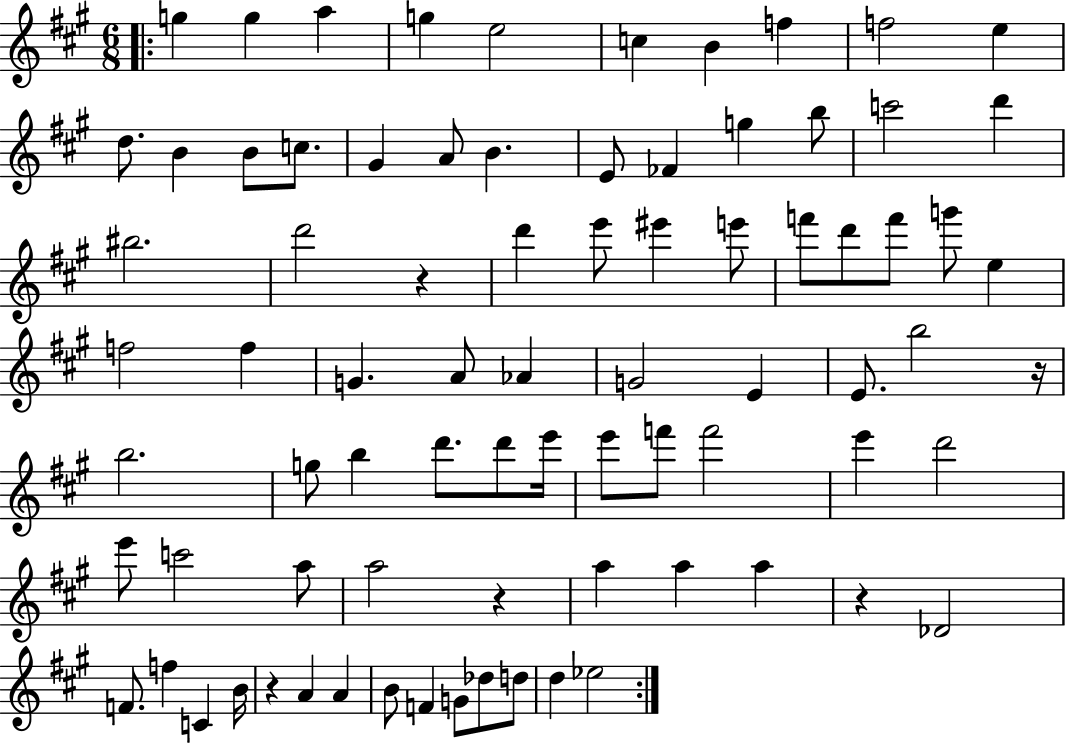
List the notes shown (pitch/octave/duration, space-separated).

G5/q G5/q A5/q G5/q E5/h C5/q B4/q F5/q F5/h E5/q D5/e. B4/q B4/e C5/e. G#4/q A4/e B4/q. E4/e Fb4/q G5/q B5/e C6/h D6/q B#5/h. D6/h R/q D6/q E6/e E#6/q E6/e F6/e D6/e F6/e G6/e E5/q F5/h F5/q G4/q. A4/e Ab4/q G4/h E4/q E4/e. B5/h R/s B5/h. G5/e B5/q D6/e. D6/e E6/s E6/e F6/e F6/h E6/q D6/h E6/e C6/h A5/e A5/h R/q A5/q A5/q A5/q R/q Db4/h F4/e. F5/q C4/q B4/s R/q A4/q A4/q B4/e F4/q G4/e Db5/e D5/e D5/q Eb5/h